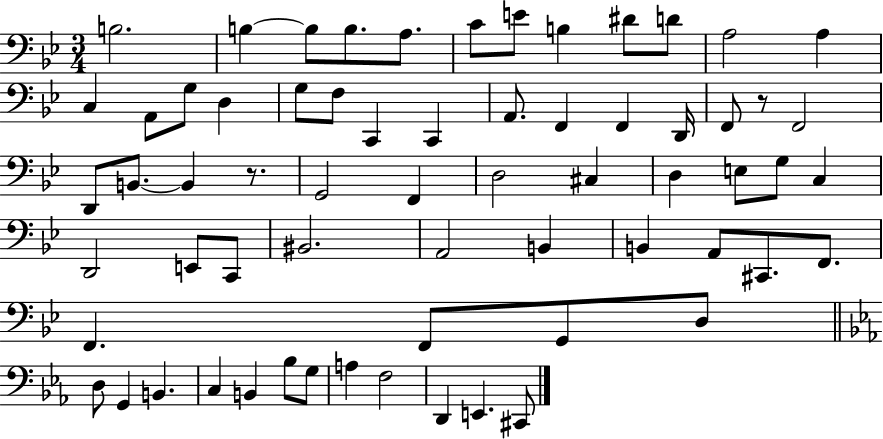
X:1
T:
M:3/4
L:1/8
K:Bb clef=bass
=B,6 | =B,2- =B, =B,3/2 A,3/2 | C =E =B,2 ^D =D | A,4 A,2 |
C,2 A,, G, D,2 | G, F, C,,2 C,,2 | A,,3/2 F,,2 F,,2 D,,/2 | F,, z F,,4 |
D,, =B,,3/2- =B,,2 z3/2 | G,,4 F,,2 | D,4 ^C,2 | D,2 =E, G, C,2 |
D,,4 =E,, C,, | ^B,,6 | A,,4 =B,,2 | =B,,2 A,, ^C,,3/2 F,,3/2 |
F,,3 F,, G,, D, ||
K:Cm clef=bass
D, G,,2 =B,,3 | C,2 =B,,2 _B, G, | =A,2 F,4 | D,,2 =E,,3 ^C,, |]